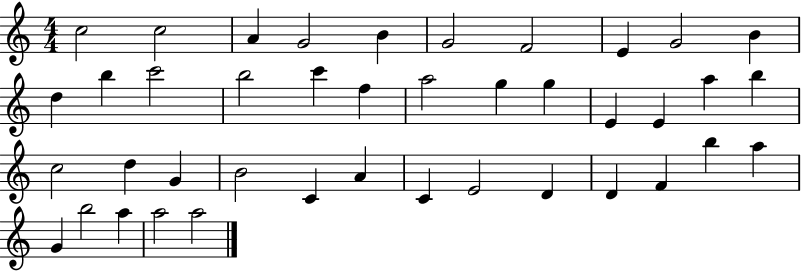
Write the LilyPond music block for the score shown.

{
  \clef treble
  \numericTimeSignature
  \time 4/4
  \key c \major
  c''2 c''2 | a'4 g'2 b'4 | g'2 f'2 | e'4 g'2 b'4 | \break d''4 b''4 c'''2 | b''2 c'''4 f''4 | a''2 g''4 g''4 | e'4 e'4 a''4 b''4 | \break c''2 d''4 g'4 | b'2 c'4 a'4 | c'4 e'2 d'4 | d'4 f'4 b''4 a''4 | \break g'4 b''2 a''4 | a''2 a''2 | \bar "|."
}